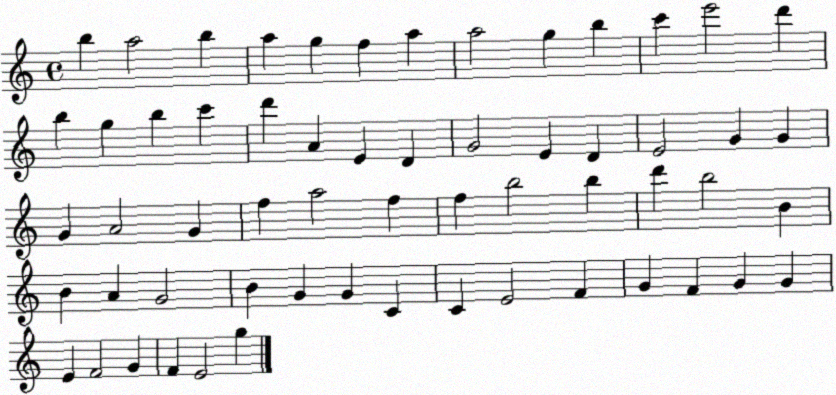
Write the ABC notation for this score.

X:1
T:
M:C
L:1/8
K:C
b2 a4 b2 | a2 g2 f2 a2 | a4 g2 b2 | c'2 e'4 d'2 |
b2 g2 b2 c'2 | d'2 A2 E2 D2 | G4 E2 D2 | E4 G2 G2 |
G2 A4 G2 | f2 a4 f2 | f2 b4 b2 | d'2 b4 B2 |
B2 A2 G4 | B2 G2 G2 C2 | C2 E4 F2 | G2 F2 G2 G2 |
E2 F4 G2 | F2 E4 g2 |]